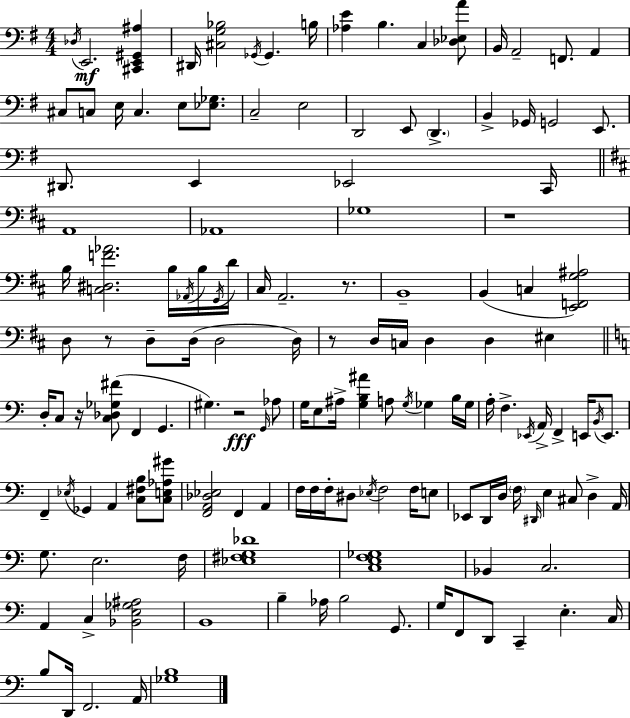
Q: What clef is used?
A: bass